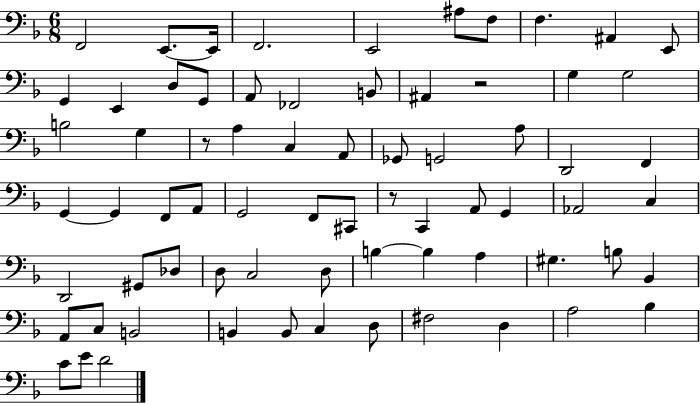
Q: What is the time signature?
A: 6/8